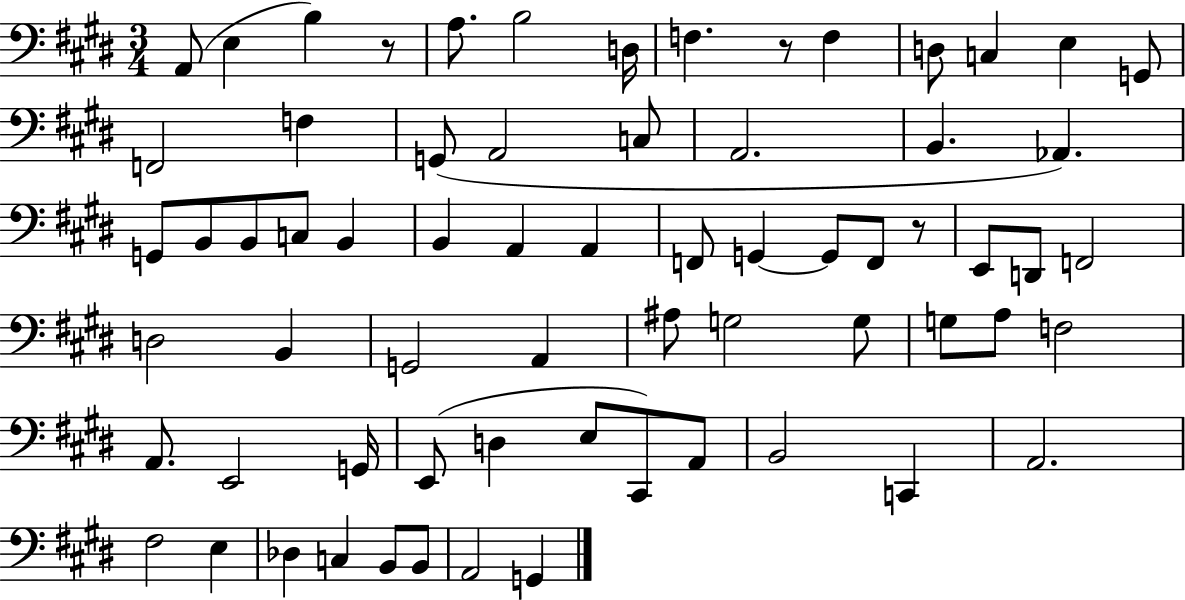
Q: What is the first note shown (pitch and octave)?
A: A2